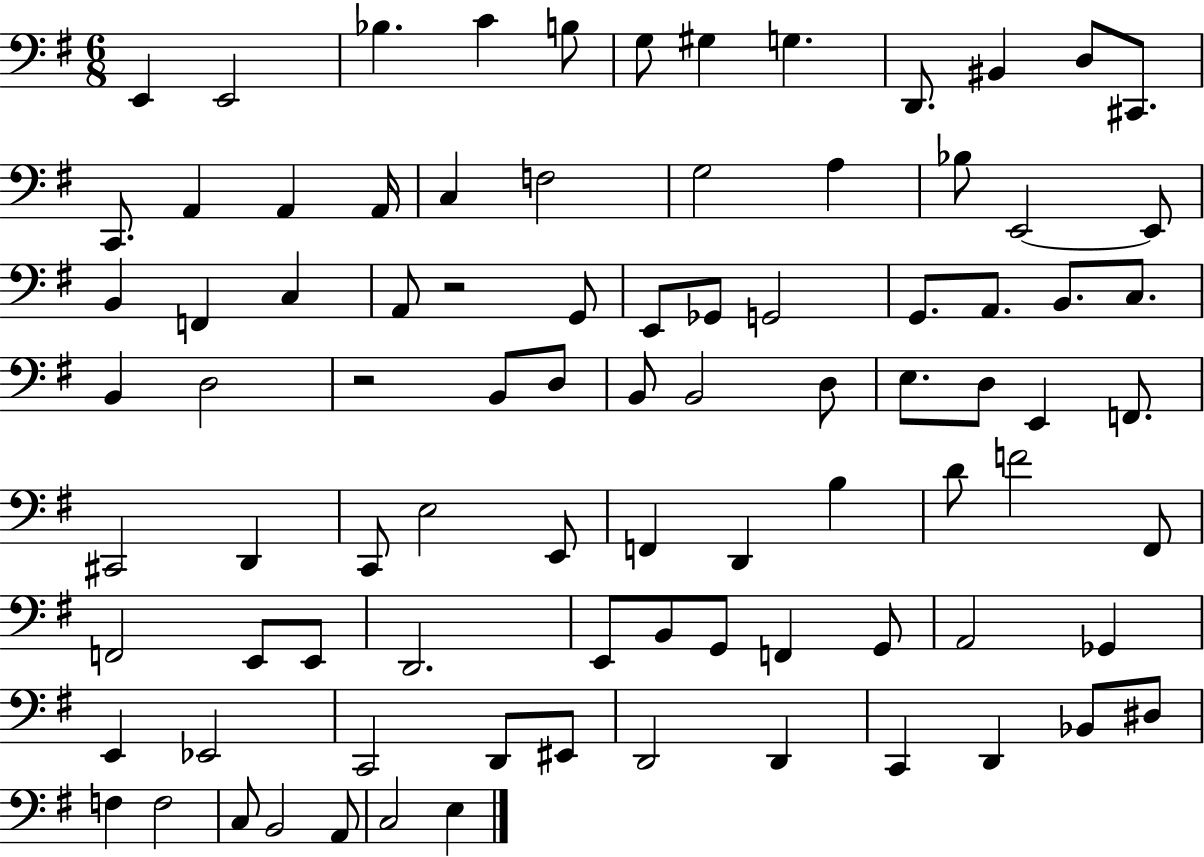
{
  \clef bass
  \numericTimeSignature
  \time 6/8
  \key g \major
  e,4 e,2 | bes4. c'4 b8 | g8 gis4 g4. | d,8. bis,4 d8 cis,8. | \break c,8. a,4 a,4 a,16 | c4 f2 | g2 a4 | bes8 e,2~ e,8 | \break b,4 f,4 c4 | a,8 r2 g,8 | e,8 ges,8 g,2 | g,8. a,8. b,8. c8. | \break b,4 d2 | r2 b,8 d8 | b,8 b,2 d8 | e8. d8 e,4 f,8. | \break cis,2 d,4 | c,8 e2 e,8 | f,4 d,4 b4 | d'8 f'2 fis,8 | \break f,2 e,8 e,8 | d,2. | e,8 b,8 g,8 f,4 g,8 | a,2 ges,4 | \break e,4 ees,2 | c,2 d,8 eis,8 | d,2 d,4 | c,4 d,4 bes,8 dis8 | \break f4 f2 | c8 b,2 a,8 | c2 e4 | \bar "|."
}